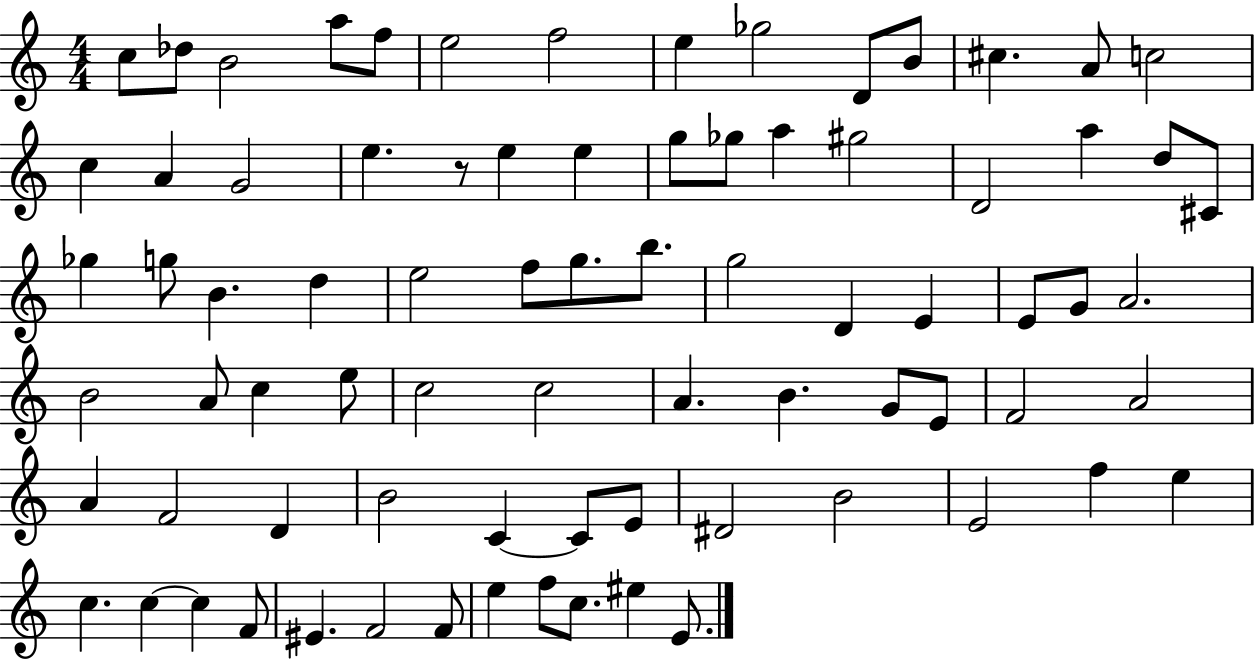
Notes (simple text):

C5/e Db5/e B4/h A5/e F5/e E5/h F5/h E5/q Gb5/h D4/e B4/e C#5/q. A4/e C5/h C5/q A4/q G4/h E5/q. R/e E5/q E5/q G5/e Gb5/e A5/q G#5/h D4/h A5/q D5/e C#4/e Gb5/q G5/e B4/q. D5/q E5/h F5/e G5/e. B5/e. G5/h D4/q E4/q E4/e G4/e A4/h. B4/h A4/e C5/q E5/e C5/h C5/h A4/q. B4/q. G4/e E4/e F4/h A4/h A4/q F4/h D4/q B4/h C4/q C4/e E4/e D#4/h B4/h E4/h F5/q E5/q C5/q. C5/q C5/q F4/e E#4/q. F4/h F4/e E5/q F5/e C5/e. E#5/q E4/e.